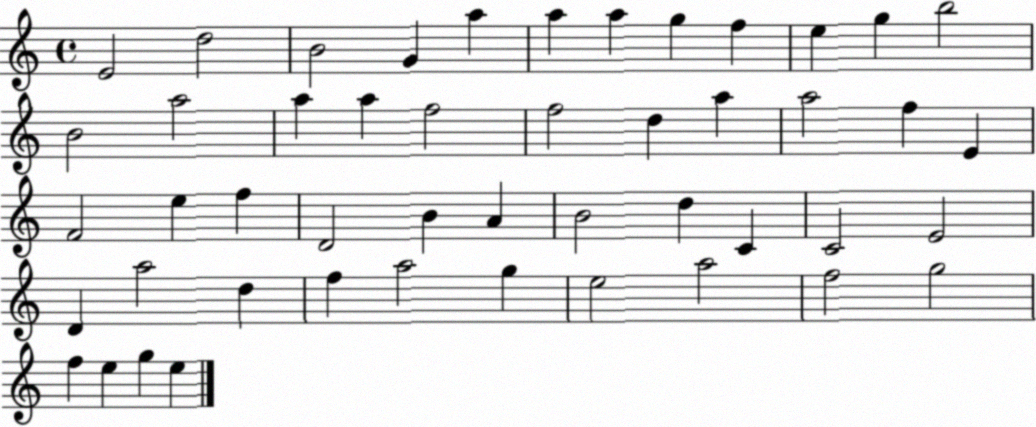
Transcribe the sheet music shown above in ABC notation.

X:1
T:
M:C
L:1/8
K:C
E4 d4 | B4 G2 a2 | a2 a2 g2 f2 | e2 g2 b4 |
B4 a4 | a2 a2 f4 | f4 d2 a2 | a4 f2 E2 |
F4 e2 f2 | D4 B2 A2 | B4 d2 C2 | C4 E4 |
D2 a4 d2 | f2 a4 g2 | e4 a4 | f4 g4 |
f2 e2 g2 e2 |]